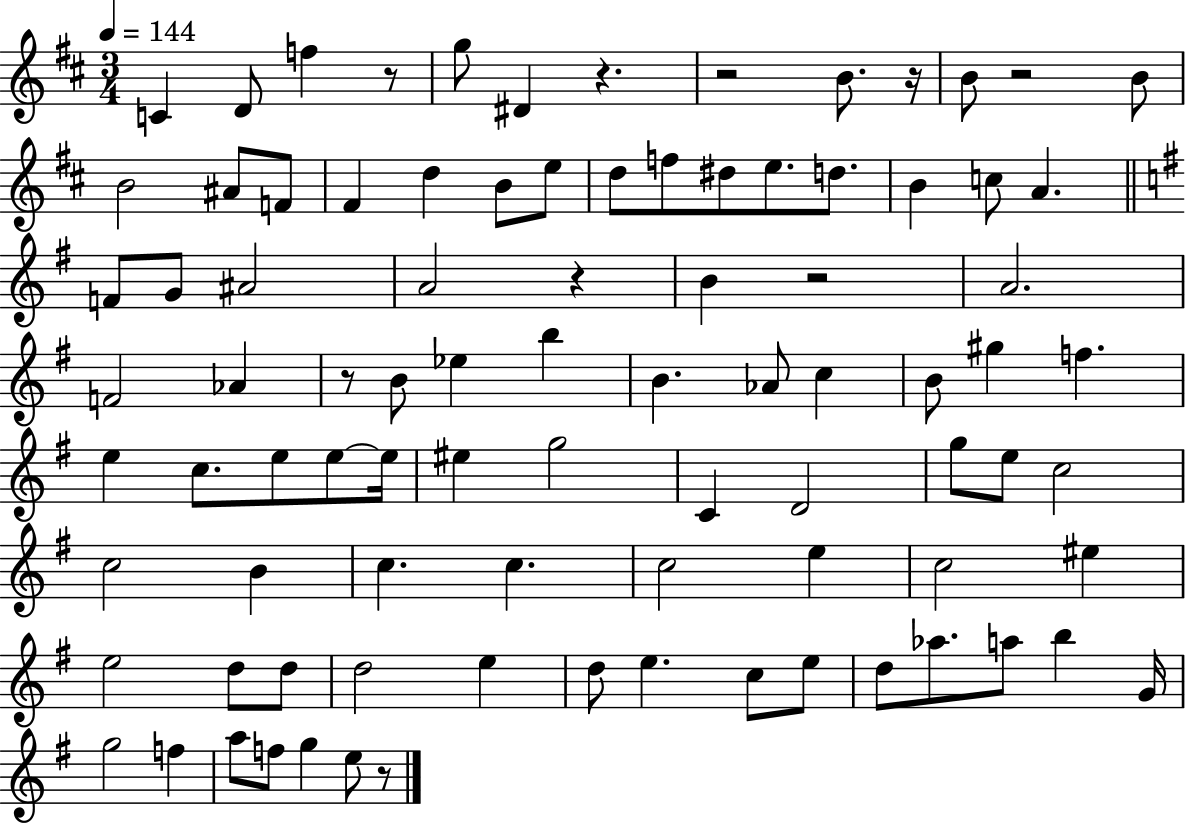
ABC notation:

X:1
T:
M:3/4
L:1/8
Q:1/4=144
K:D
=C2 D =f2 z | g ^D2 z3 | z4 B3/2 z/2 | B z4 B |
B4 ^A =F | F2 d2 B e | d =f ^d e3/2 =d3/2 | B2 =c A3 ||
K:G
=F G ^A4 | A4 z2 | B2 z4 | A6 |
=F4 _A2 | z B _e2 b2 | B3 _A c2 | B ^g2 =f3 |
e2 c3/2 e e- e/2 | ^e2 g4 | C2 D4 | g e c4 |
c4 B2 | c3 c3 | c4 e2 | c4 ^e2 |
e4 d d | d4 e2 | d e3 c e | d _a3/2 =a b2 G/2 |
g4 =f2 | a =f g2 e z |]